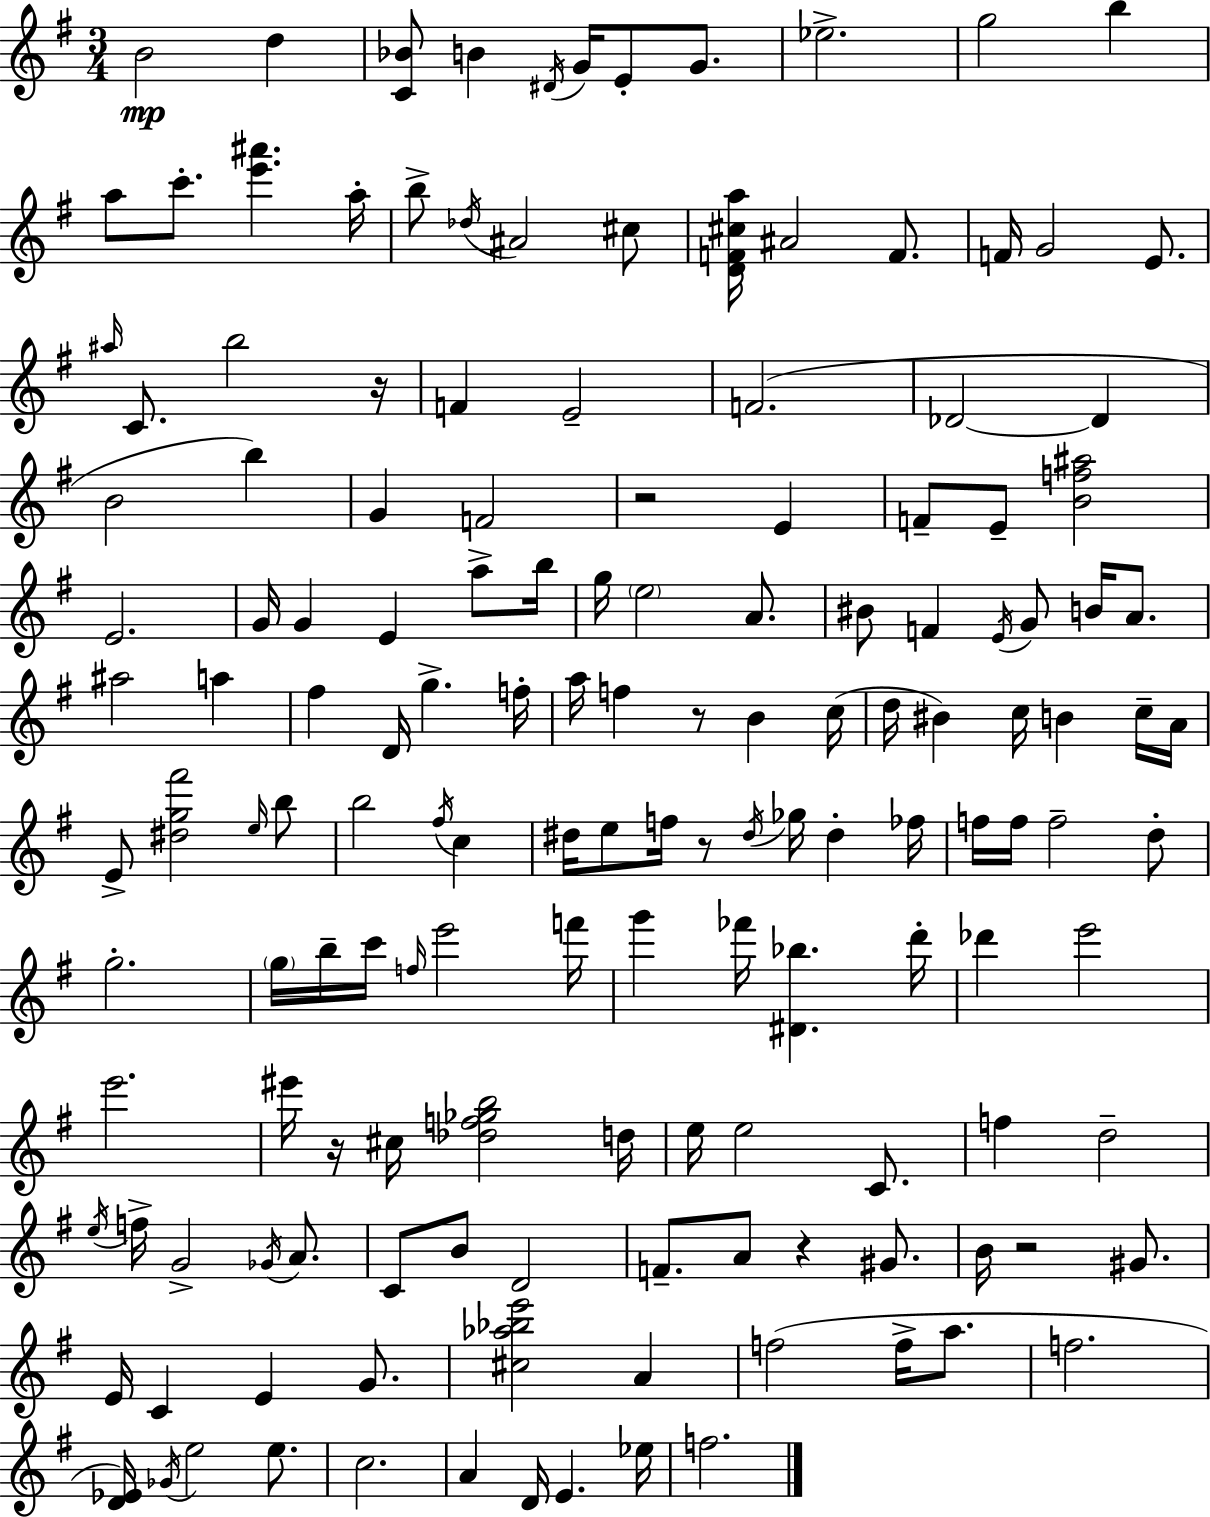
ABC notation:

X:1
T:
M:3/4
L:1/8
K:G
!mp!B4 d2 | [C_B] =B2 {/^D/2} G/2 .E G3/2 | !accent!_e6 | g4 b2 |
a .c'3/2 [e'^a']3 .=a/2 | !accent!b {/_d/2} ^A4 ^c | [D=F^ca]/2 ^A4 =F3/2 | =F/2 G4 E3/2 |
{^a/2} C3/2 b4 z/2 | =F2 !tenuto!E4 | (=F6 | _D4- _D2 |
B4 b2) | G2 =F4 | z4 E2 | !tenuto!=F !tenuto!E [B=f^a]4 |
E6 | G/2 G2 E2 !accent!a b/2 | g/2 e4 A3/2 | ^B =F2 {/E/2} G =B/2 A3/2 |
^a4 =a2 | f2 D/2 !accent!g3 .=f/2 | a/2 =f2 z B2 (c/2 | d/2 ^B2) c/2 =B2 !tenuto!c/2 A/2 |
!accent!E [^dgf']4 {e/2} b | b4 {/f/2} c2 | ^d/2 e =f/2 z {/^d/2} _g/2 .^d2 _f/2 | =f/2 =f/2 !tenuto!=f4 .d |
.g6 | g/2 !tenuto!b/2 c'/2 {=f/2} e'4 =f'/2 | g'2 _f'/2 [^D_b]3 .=d'/2 | _d'2 e'4 |
e'6 | ^e'/2 z/2 ^c/2 [_d=f_gb]4 =d/2 | e/2 e4 C3/2 | =f2 !tenuto!d4 |
{/e/2} !accent!=f/2 !accent!G4 {/_G/2} A3/2 | C B D4 | !tenuto!=F3/2 A z2 ^G3/2 | B/2 z4 ^G3/2 |
E/2 C2 E2 G3/2 | [^c_a_be']4 =A2 | (=f4 !accent!=f/2 a3/2 | =f6 |
[D_E]/2) {/_G/2} =e4 =e3/2 | c6 | A2 D/2 E3 _e/2 | =f6 |]